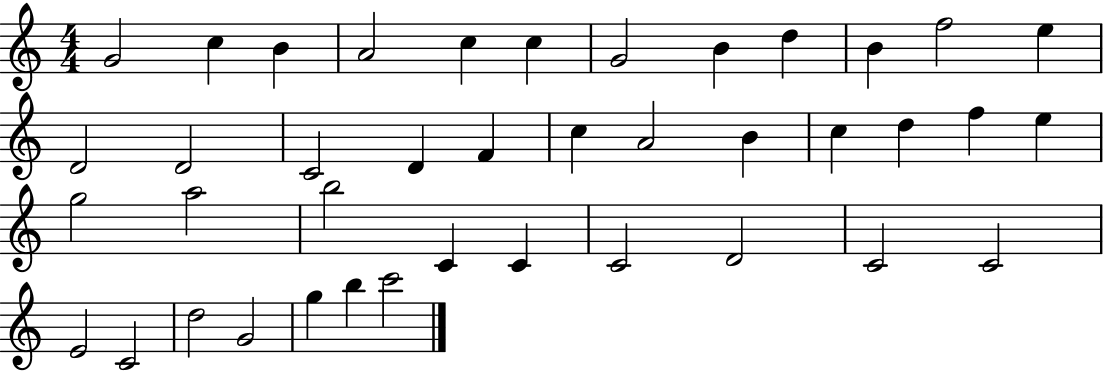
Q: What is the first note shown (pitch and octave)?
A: G4